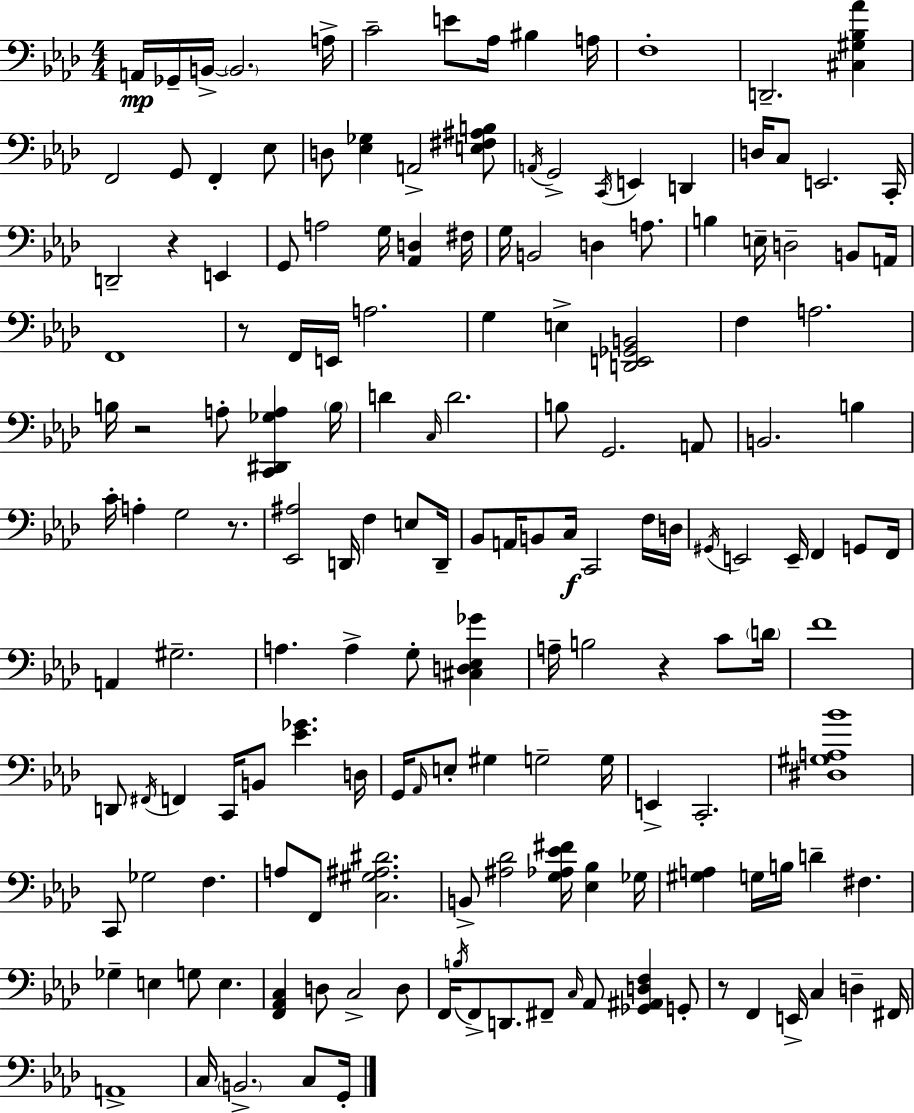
X:1
T:
M:4/4
L:1/8
K:Fm clef=bass
!mp!=A,,/2 !tenuto!_G,,/2 !accent!=B,,/2- =B,,6 !accent!=A,/2 | !tenuto!C4 =E A,/2 ^B,2 =A,/2 | .F,8 | !tenuto!=D,,6 [^C,^G,B,A]2 |
F,,4 G,, .F,,2 E, | =D, [E,_G,]2 !accent!=A,,4 [=E,^F,^A,=B,] | {/=A,,/2} !accent!G,,4 {/C,,/2} =E,,2 =D,,2 | =D,/2 C, =E,,6 .C,,/2 |
!tenuto!=D,,4 z2 =E,,2 | G,, =A,4 G,/2 [_A,,=D,]2 ^F,/2 | G,/2 =B,,4 =D,2 =A,3/2 | =B,2 !tenuto!=E,/2 !tenuto!=D,4 =B,, =A,,/2 |
F,,8 | z F,,/2 =E,,/2 =A,6 | G,2 !accent!=E,2 [=D,,=E,,_G,,=B,,]4 | F,2 =A,6 |
=B,/2 z4 .=A, [C,,^D,,_G,=A,]2 =B,/2 | =D2 {C,/2} =D6 | =B, G,,6 =A,, | =B,,6 =B,2 |
.C/2 .=A,2 G,4 z3/2 | [E,,^A,]4 =D,,/2 F,2 =E, !tenuto!=D,,/2 | B,, =A,,/2 =B,, !f!C,/2 C,,4 F,/2 =D,/2 | {/^G,,/2} =E,,4 !tenuto!=E,,/2 F,,2 =G,, F,,/2 |
=A,,2 !tenuto!^G,6 | =A,3 !accent!=A,2 .G, [^C,=D,E,_G]2 | !tenuto!=A,/2 =B,4 z2 C =D/2 | F8 |
=D,, {/^F,,/2} =F,,2 C,,/2 =B,, [E_G]3 =D,/2 | G,,/2 {A,,/2} .=E, ^G,2 !tenuto!=G,4 =G,/2 | !accent!=E,,2 .C,,6 | [^D,^G,=A,B]8 |
C,, _G,4 F,3 | =A, F,, [C,^G,^A,^D]6 | !accent!=B,, [^A,D]4 [G,_A,E^F]/2 [E,_B,]2 _G,/2 | [^G,=A,]2 =G,/2 =B,/2 !tenuto!=D2 ^F,3 |
!tenuto!_G,2 =E,2 =G, =E,3 | [F,,A,,C,]2 =D, !accent!C,4 =D, | F,,/2 {/=B,/2} !accent!F,, =D,,3/2 !tenuto!^F,, {C,/2} A,, [_G,,^A,,=D,=F,]2 .=G,, | z F,,2 !accent!=E,,/2 C,2 !tenuto!=D,2 ^F,,/2 |
!accent!=A,,8 | C,/2 !accent!=B,,6 C, .G,,/2 |]